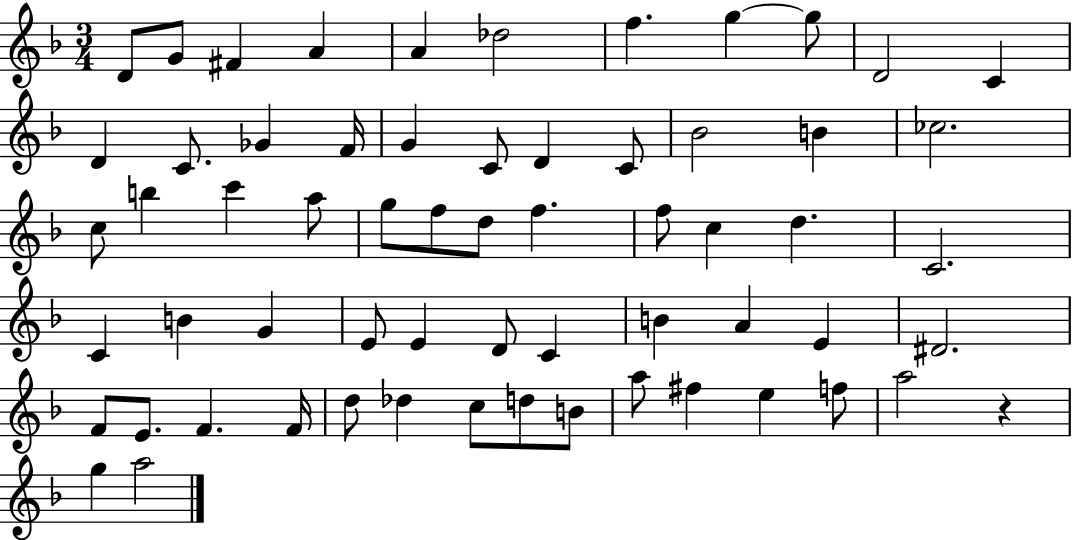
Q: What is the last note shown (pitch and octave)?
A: A5